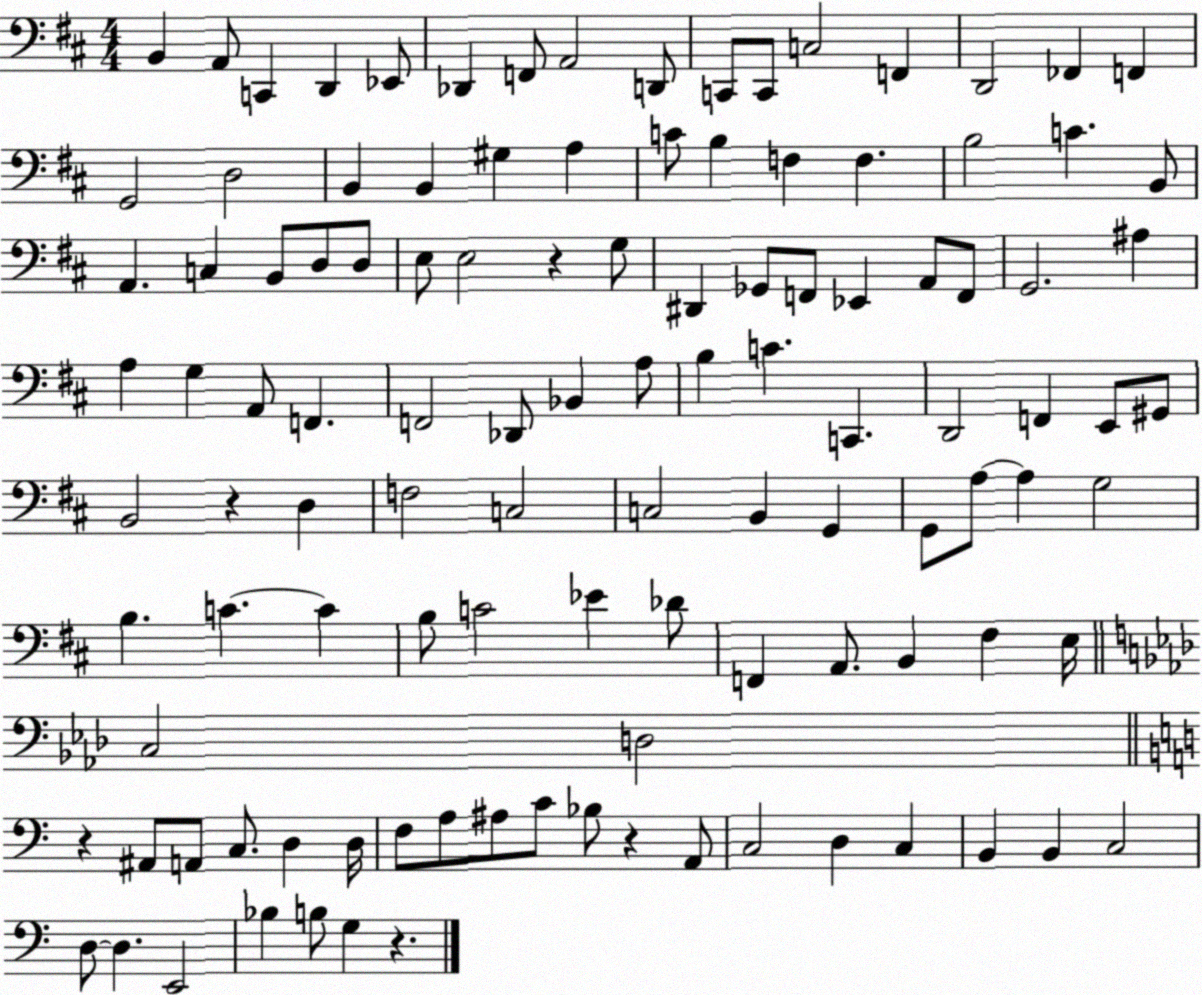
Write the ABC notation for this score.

X:1
T:
M:4/4
L:1/8
K:D clef=bass
B,,2 A,, =C,,2 D,,2 _E,, | _D,,2 =F,, A,,4 =D,, | =C,, =C,, =C,4 =F,,2 | D,,4 _F,,2 =F,,2 |
G,,4 D,4 | B,,2 B,,2 ^G,2 A,2 | =C B,2 =F,2 =F,3 | B,4 =C3 B,, |
A,,3 =C,2 B,, D, D, | E, E,4 z2 G, | ^D,,2 _G,, =F,, _E,,2 A,, =F,, | G,,6 ^A,2 |
A,2 G,2 A,, =F,,3 | =F,,4 _D,, _B,,2 A, | B,2 =C3 =C,,3 | D,,4 =F,,2 E,, ^G,, |
B,,4 z2 D,2 | =F,4 =C,4 | =C,4 B,,2 G,,2 | G,, A,- A,2 G,4 |
B,3 =C3- =C2 | B, =C4 _E2 _D | =F,,2 A,,3/2 B,,2 ^F,2 E,/2 ||
K:Ab clef=bass
C,4 =D,4 ||
K:Am clef=bass
z2 ^A,, =A,, C,3/2 D,2 D,/2 | F, A, ^A, C _B, z2 =A,, | C,4 D,2 C,2 | B,,2 B,,2 C,4 |
D,- D,3 E,,4 | _B,2 =B, G,2 z3 |]